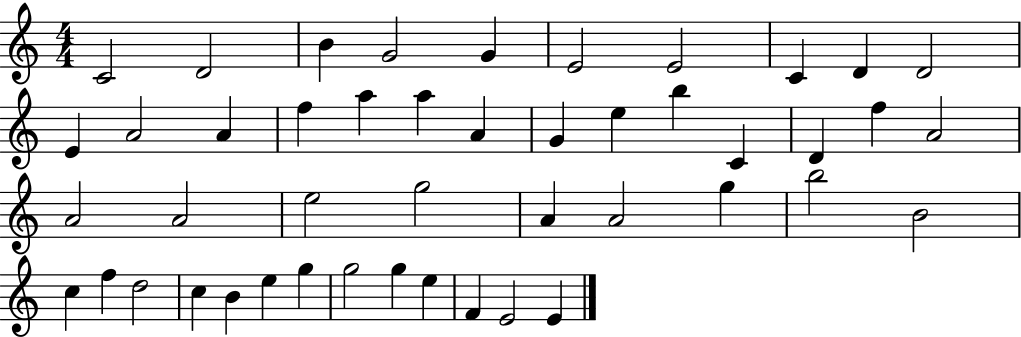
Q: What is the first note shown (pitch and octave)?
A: C4